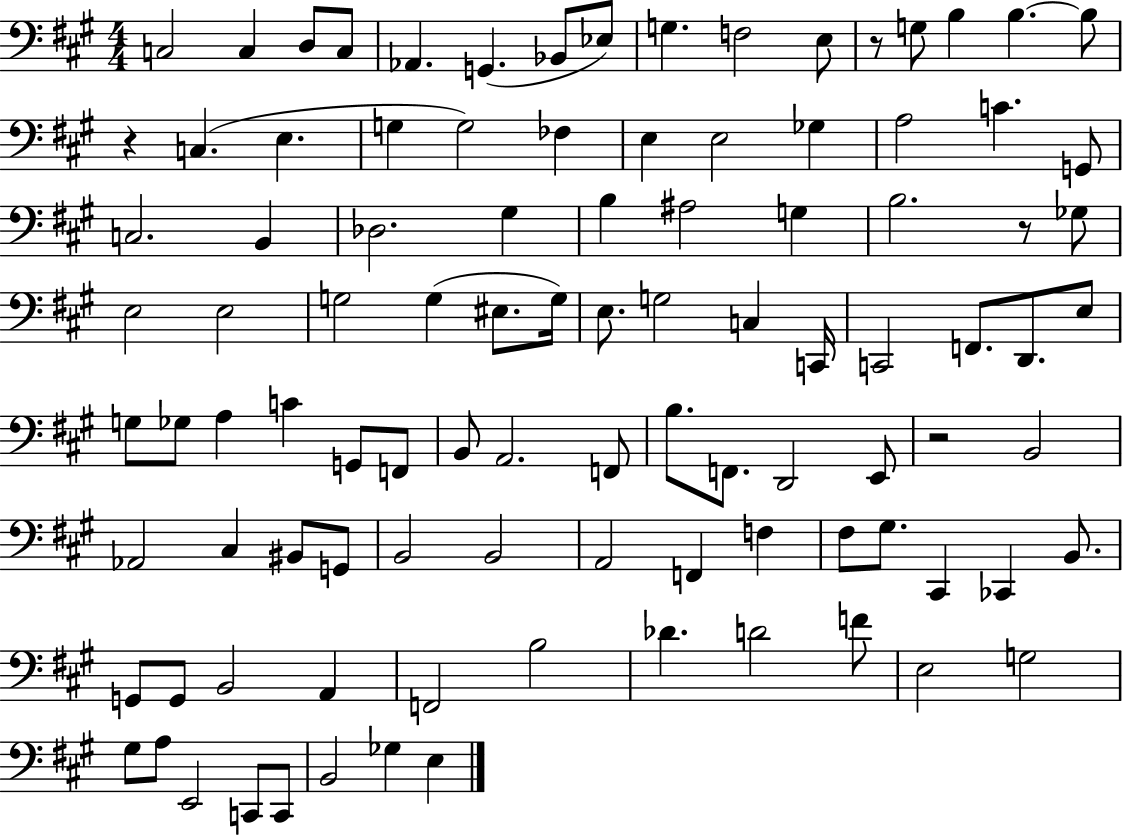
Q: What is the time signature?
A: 4/4